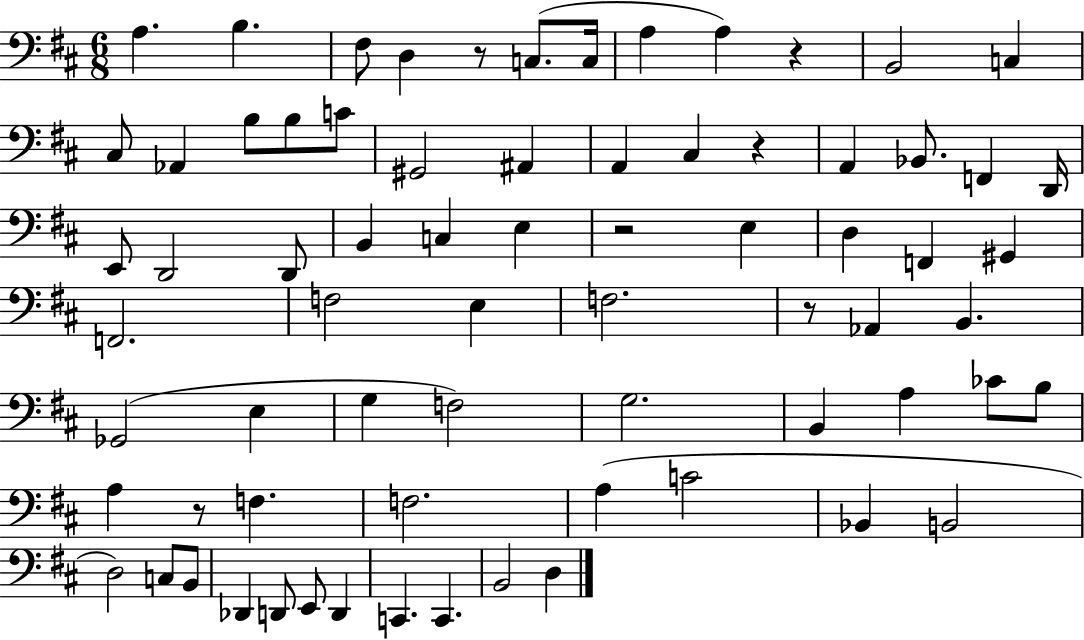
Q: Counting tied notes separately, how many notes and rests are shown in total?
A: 72